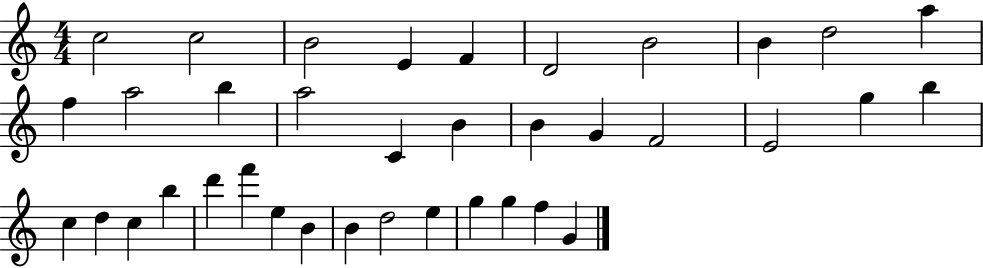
{
  \clef treble
  \numericTimeSignature
  \time 4/4
  \key c \major
  c''2 c''2 | b'2 e'4 f'4 | d'2 b'2 | b'4 d''2 a''4 | \break f''4 a''2 b''4 | a''2 c'4 b'4 | b'4 g'4 f'2 | e'2 g''4 b''4 | \break c''4 d''4 c''4 b''4 | d'''4 f'''4 e''4 b'4 | b'4 d''2 e''4 | g''4 g''4 f''4 g'4 | \break \bar "|."
}